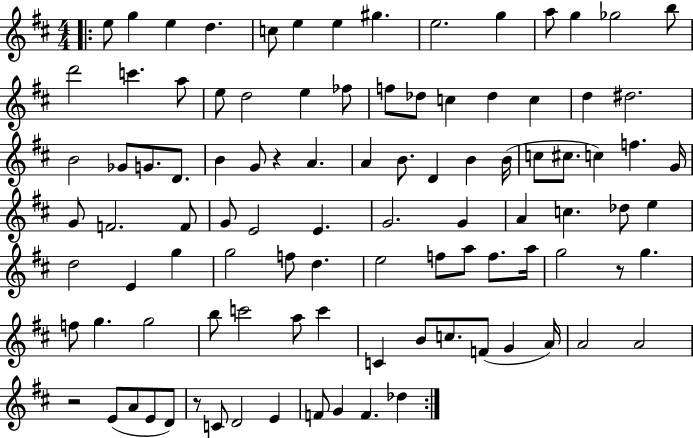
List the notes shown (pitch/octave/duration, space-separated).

E5/e G5/q E5/q D5/q. C5/e E5/q E5/q G#5/q. E5/h. G5/q A5/e G5/q Gb5/h B5/e D6/h C6/q. A5/e E5/e D5/h E5/q Fb5/e F5/e Db5/e C5/q Db5/q C5/q D5/q D#5/h. B4/h Gb4/e G4/e. D4/e. B4/q G4/e R/q A4/q. A4/q B4/e. D4/q B4/q B4/s C5/e C#5/e. C5/q F5/q. G4/s G4/e F4/h. F4/e G4/e E4/h E4/q. G4/h. G4/q A4/q C5/q. Db5/e E5/q D5/h E4/q G5/q G5/h F5/e D5/q. E5/h F5/e A5/e F5/e. A5/s G5/h R/e G5/q. F5/e G5/q. G5/h B5/e C6/h A5/e C6/q C4/q B4/e C5/e. F4/e G4/q A4/s A4/h A4/h R/h E4/e A4/e E4/e D4/e R/e C4/e D4/h E4/q F4/e G4/q F4/q. Db5/q